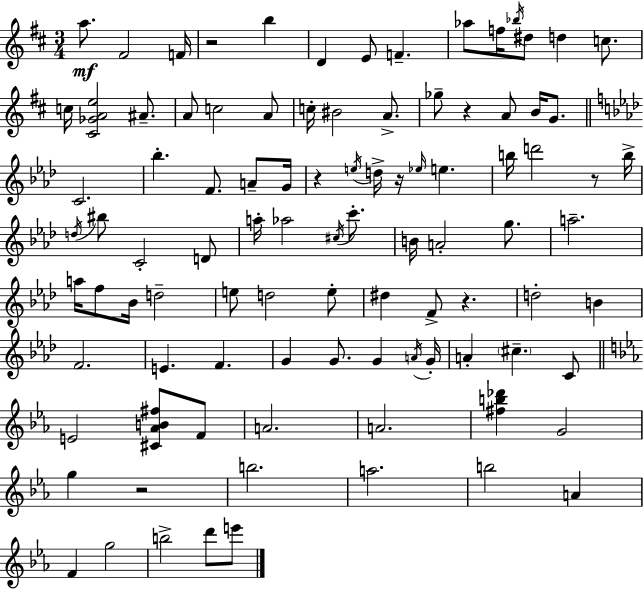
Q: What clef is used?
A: treble